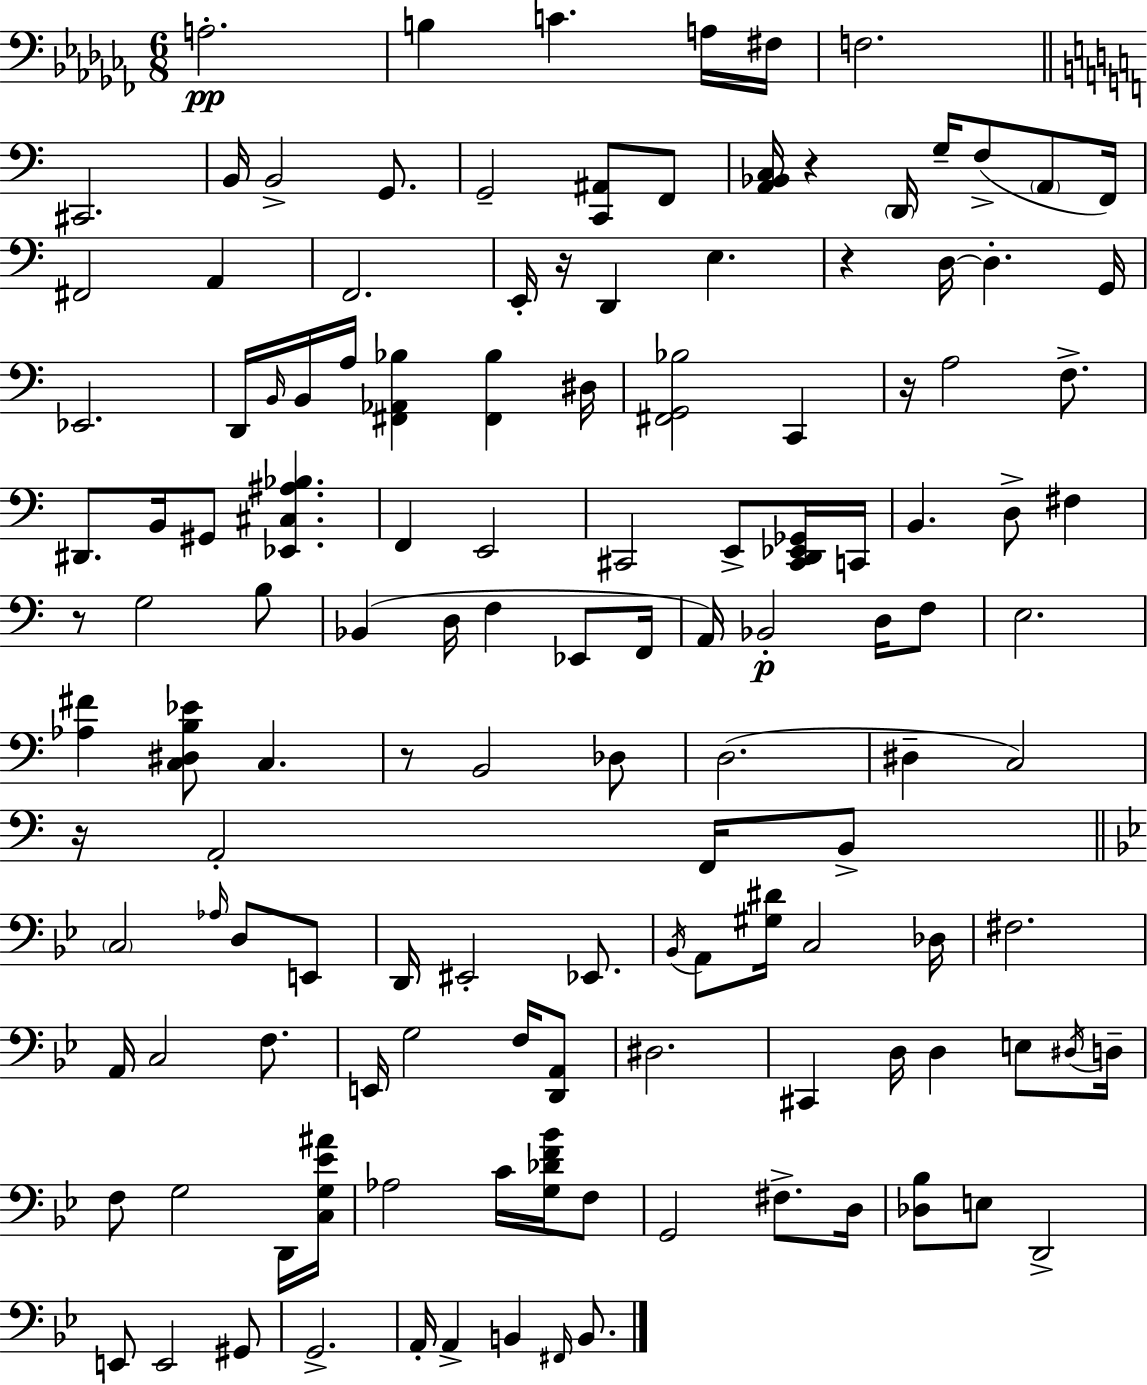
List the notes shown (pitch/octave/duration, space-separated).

A3/h. B3/q C4/q. A3/s F#3/s F3/h. C#2/h. B2/s B2/h G2/e. G2/h [C2,A#2]/e F2/e [A2,Bb2,C3]/s R/q D2/s G3/s F3/e A2/e F2/s F#2/h A2/q F2/h. E2/s R/s D2/q E3/q. R/q D3/s D3/q. G2/s Eb2/h. D2/s {B2/s} B2/s A3/s [F#2,Ab2,Bb3]/q [F#2,Bb3]/q D#3/s [F#2,G2,Bb3]/h C2/q R/s A3/h F3/e. D#2/e. B2/s G#2/e [Eb2,C#3,A#3,Bb3]/q. F2/q E2/h C#2/h E2/e [C#2,D2,Eb2,Gb2]/s C2/s B2/q. D3/e F#3/q R/e G3/h B3/e Bb2/q D3/s F3/q Eb2/e F2/s A2/s Bb2/h D3/s F3/e E3/h. [Ab3,F#4]/q [C3,D#3,B3,Eb4]/e C3/q. R/e B2/h Db3/e D3/h. D#3/q C3/h R/s A2/h F2/s B2/e C3/h {Ab3/s} D3/e E2/e D2/s E#2/h Eb2/e. {Bb2/s} A2/e [G#3,D#4]/s C3/h Db3/s F#3/h. A2/s C3/h F3/e. E2/s G3/h F3/s [D2,A2]/e D#3/h. C#2/q D3/s D3/q E3/e {D#3/s} D3/s F3/e G3/h D2/s [C3,G3,Eb4,A#4]/s Ab3/h C4/s [G3,Db4,F4,Bb4]/s F3/e G2/h F#3/e. D3/s [Db3,Bb3]/e E3/e D2/h E2/e E2/h G#2/e G2/h. A2/s A2/q B2/q {F#2/s} B2/e.